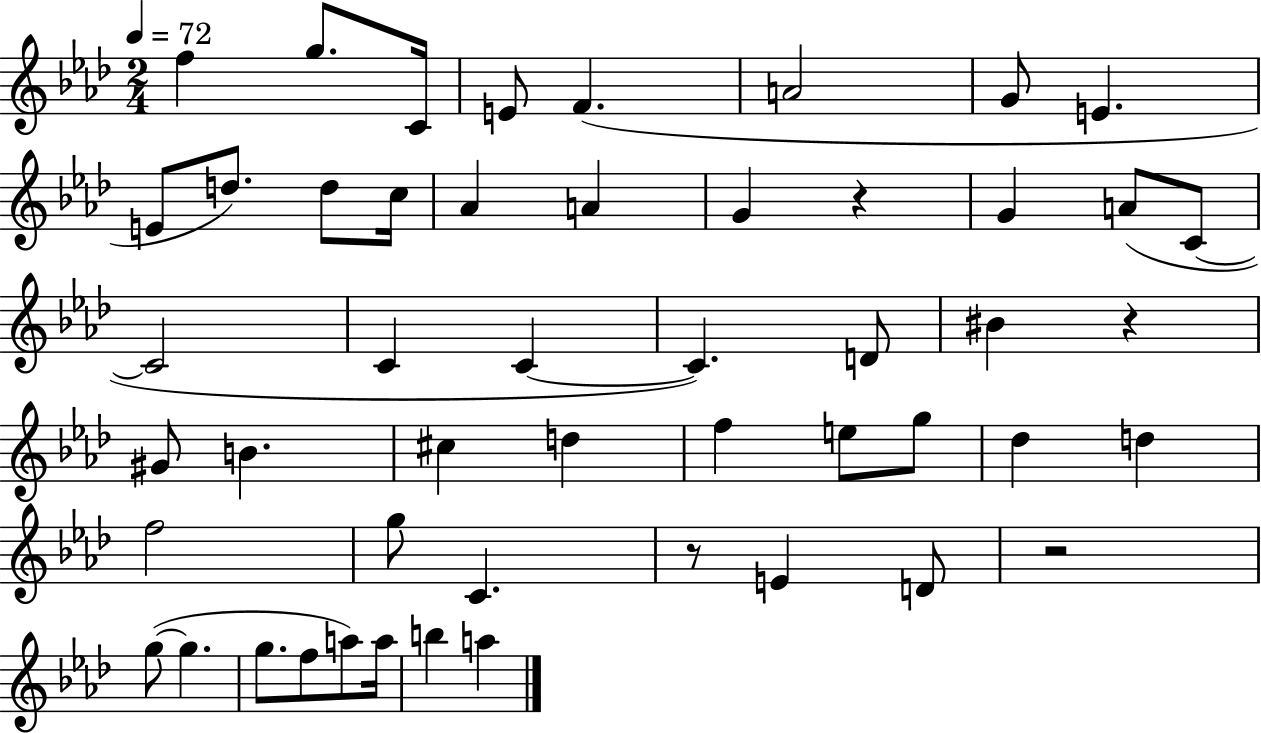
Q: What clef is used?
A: treble